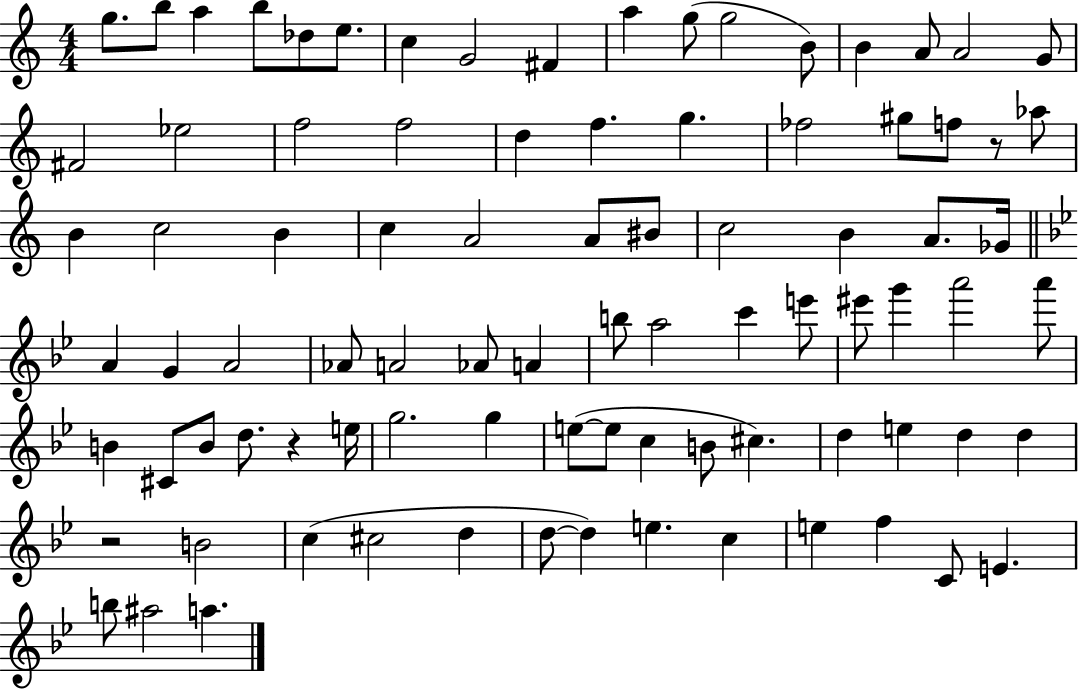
{
  \clef treble
  \numericTimeSignature
  \time 4/4
  \key c \major
  g''8. b''8 a''4 b''8 des''8 e''8. | c''4 g'2 fis'4 | a''4 g''8( g''2 b'8) | b'4 a'8 a'2 g'8 | \break fis'2 ees''2 | f''2 f''2 | d''4 f''4. g''4. | fes''2 gis''8 f''8 r8 aes''8 | \break b'4 c''2 b'4 | c''4 a'2 a'8 bis'8 | c''2 b'4 a'8. ges'16 | \bar "||" \break \key bes \major a'4 g'4 a'2 | aes'8 a'2 aes'8 a'4 | b''8 a''2 c'''4 e'''8 | eis'''8 g'''4 a'''2 a'''8 | \break b'4 cis'8 b'8 d''8. r4 e''16 | g''2. g''4 | e''8~( e''8 c''4 b'8 cis''4.) | d''4 e''4 d''4 d''4 | \break r2 b'2 | c''4( cis''2 d''4 | d''8~ d''4) e''4. c''4 | e''4 f''4 c'8 e'4. | \break b''8 ais''2 a''4. | \bar "|."
}